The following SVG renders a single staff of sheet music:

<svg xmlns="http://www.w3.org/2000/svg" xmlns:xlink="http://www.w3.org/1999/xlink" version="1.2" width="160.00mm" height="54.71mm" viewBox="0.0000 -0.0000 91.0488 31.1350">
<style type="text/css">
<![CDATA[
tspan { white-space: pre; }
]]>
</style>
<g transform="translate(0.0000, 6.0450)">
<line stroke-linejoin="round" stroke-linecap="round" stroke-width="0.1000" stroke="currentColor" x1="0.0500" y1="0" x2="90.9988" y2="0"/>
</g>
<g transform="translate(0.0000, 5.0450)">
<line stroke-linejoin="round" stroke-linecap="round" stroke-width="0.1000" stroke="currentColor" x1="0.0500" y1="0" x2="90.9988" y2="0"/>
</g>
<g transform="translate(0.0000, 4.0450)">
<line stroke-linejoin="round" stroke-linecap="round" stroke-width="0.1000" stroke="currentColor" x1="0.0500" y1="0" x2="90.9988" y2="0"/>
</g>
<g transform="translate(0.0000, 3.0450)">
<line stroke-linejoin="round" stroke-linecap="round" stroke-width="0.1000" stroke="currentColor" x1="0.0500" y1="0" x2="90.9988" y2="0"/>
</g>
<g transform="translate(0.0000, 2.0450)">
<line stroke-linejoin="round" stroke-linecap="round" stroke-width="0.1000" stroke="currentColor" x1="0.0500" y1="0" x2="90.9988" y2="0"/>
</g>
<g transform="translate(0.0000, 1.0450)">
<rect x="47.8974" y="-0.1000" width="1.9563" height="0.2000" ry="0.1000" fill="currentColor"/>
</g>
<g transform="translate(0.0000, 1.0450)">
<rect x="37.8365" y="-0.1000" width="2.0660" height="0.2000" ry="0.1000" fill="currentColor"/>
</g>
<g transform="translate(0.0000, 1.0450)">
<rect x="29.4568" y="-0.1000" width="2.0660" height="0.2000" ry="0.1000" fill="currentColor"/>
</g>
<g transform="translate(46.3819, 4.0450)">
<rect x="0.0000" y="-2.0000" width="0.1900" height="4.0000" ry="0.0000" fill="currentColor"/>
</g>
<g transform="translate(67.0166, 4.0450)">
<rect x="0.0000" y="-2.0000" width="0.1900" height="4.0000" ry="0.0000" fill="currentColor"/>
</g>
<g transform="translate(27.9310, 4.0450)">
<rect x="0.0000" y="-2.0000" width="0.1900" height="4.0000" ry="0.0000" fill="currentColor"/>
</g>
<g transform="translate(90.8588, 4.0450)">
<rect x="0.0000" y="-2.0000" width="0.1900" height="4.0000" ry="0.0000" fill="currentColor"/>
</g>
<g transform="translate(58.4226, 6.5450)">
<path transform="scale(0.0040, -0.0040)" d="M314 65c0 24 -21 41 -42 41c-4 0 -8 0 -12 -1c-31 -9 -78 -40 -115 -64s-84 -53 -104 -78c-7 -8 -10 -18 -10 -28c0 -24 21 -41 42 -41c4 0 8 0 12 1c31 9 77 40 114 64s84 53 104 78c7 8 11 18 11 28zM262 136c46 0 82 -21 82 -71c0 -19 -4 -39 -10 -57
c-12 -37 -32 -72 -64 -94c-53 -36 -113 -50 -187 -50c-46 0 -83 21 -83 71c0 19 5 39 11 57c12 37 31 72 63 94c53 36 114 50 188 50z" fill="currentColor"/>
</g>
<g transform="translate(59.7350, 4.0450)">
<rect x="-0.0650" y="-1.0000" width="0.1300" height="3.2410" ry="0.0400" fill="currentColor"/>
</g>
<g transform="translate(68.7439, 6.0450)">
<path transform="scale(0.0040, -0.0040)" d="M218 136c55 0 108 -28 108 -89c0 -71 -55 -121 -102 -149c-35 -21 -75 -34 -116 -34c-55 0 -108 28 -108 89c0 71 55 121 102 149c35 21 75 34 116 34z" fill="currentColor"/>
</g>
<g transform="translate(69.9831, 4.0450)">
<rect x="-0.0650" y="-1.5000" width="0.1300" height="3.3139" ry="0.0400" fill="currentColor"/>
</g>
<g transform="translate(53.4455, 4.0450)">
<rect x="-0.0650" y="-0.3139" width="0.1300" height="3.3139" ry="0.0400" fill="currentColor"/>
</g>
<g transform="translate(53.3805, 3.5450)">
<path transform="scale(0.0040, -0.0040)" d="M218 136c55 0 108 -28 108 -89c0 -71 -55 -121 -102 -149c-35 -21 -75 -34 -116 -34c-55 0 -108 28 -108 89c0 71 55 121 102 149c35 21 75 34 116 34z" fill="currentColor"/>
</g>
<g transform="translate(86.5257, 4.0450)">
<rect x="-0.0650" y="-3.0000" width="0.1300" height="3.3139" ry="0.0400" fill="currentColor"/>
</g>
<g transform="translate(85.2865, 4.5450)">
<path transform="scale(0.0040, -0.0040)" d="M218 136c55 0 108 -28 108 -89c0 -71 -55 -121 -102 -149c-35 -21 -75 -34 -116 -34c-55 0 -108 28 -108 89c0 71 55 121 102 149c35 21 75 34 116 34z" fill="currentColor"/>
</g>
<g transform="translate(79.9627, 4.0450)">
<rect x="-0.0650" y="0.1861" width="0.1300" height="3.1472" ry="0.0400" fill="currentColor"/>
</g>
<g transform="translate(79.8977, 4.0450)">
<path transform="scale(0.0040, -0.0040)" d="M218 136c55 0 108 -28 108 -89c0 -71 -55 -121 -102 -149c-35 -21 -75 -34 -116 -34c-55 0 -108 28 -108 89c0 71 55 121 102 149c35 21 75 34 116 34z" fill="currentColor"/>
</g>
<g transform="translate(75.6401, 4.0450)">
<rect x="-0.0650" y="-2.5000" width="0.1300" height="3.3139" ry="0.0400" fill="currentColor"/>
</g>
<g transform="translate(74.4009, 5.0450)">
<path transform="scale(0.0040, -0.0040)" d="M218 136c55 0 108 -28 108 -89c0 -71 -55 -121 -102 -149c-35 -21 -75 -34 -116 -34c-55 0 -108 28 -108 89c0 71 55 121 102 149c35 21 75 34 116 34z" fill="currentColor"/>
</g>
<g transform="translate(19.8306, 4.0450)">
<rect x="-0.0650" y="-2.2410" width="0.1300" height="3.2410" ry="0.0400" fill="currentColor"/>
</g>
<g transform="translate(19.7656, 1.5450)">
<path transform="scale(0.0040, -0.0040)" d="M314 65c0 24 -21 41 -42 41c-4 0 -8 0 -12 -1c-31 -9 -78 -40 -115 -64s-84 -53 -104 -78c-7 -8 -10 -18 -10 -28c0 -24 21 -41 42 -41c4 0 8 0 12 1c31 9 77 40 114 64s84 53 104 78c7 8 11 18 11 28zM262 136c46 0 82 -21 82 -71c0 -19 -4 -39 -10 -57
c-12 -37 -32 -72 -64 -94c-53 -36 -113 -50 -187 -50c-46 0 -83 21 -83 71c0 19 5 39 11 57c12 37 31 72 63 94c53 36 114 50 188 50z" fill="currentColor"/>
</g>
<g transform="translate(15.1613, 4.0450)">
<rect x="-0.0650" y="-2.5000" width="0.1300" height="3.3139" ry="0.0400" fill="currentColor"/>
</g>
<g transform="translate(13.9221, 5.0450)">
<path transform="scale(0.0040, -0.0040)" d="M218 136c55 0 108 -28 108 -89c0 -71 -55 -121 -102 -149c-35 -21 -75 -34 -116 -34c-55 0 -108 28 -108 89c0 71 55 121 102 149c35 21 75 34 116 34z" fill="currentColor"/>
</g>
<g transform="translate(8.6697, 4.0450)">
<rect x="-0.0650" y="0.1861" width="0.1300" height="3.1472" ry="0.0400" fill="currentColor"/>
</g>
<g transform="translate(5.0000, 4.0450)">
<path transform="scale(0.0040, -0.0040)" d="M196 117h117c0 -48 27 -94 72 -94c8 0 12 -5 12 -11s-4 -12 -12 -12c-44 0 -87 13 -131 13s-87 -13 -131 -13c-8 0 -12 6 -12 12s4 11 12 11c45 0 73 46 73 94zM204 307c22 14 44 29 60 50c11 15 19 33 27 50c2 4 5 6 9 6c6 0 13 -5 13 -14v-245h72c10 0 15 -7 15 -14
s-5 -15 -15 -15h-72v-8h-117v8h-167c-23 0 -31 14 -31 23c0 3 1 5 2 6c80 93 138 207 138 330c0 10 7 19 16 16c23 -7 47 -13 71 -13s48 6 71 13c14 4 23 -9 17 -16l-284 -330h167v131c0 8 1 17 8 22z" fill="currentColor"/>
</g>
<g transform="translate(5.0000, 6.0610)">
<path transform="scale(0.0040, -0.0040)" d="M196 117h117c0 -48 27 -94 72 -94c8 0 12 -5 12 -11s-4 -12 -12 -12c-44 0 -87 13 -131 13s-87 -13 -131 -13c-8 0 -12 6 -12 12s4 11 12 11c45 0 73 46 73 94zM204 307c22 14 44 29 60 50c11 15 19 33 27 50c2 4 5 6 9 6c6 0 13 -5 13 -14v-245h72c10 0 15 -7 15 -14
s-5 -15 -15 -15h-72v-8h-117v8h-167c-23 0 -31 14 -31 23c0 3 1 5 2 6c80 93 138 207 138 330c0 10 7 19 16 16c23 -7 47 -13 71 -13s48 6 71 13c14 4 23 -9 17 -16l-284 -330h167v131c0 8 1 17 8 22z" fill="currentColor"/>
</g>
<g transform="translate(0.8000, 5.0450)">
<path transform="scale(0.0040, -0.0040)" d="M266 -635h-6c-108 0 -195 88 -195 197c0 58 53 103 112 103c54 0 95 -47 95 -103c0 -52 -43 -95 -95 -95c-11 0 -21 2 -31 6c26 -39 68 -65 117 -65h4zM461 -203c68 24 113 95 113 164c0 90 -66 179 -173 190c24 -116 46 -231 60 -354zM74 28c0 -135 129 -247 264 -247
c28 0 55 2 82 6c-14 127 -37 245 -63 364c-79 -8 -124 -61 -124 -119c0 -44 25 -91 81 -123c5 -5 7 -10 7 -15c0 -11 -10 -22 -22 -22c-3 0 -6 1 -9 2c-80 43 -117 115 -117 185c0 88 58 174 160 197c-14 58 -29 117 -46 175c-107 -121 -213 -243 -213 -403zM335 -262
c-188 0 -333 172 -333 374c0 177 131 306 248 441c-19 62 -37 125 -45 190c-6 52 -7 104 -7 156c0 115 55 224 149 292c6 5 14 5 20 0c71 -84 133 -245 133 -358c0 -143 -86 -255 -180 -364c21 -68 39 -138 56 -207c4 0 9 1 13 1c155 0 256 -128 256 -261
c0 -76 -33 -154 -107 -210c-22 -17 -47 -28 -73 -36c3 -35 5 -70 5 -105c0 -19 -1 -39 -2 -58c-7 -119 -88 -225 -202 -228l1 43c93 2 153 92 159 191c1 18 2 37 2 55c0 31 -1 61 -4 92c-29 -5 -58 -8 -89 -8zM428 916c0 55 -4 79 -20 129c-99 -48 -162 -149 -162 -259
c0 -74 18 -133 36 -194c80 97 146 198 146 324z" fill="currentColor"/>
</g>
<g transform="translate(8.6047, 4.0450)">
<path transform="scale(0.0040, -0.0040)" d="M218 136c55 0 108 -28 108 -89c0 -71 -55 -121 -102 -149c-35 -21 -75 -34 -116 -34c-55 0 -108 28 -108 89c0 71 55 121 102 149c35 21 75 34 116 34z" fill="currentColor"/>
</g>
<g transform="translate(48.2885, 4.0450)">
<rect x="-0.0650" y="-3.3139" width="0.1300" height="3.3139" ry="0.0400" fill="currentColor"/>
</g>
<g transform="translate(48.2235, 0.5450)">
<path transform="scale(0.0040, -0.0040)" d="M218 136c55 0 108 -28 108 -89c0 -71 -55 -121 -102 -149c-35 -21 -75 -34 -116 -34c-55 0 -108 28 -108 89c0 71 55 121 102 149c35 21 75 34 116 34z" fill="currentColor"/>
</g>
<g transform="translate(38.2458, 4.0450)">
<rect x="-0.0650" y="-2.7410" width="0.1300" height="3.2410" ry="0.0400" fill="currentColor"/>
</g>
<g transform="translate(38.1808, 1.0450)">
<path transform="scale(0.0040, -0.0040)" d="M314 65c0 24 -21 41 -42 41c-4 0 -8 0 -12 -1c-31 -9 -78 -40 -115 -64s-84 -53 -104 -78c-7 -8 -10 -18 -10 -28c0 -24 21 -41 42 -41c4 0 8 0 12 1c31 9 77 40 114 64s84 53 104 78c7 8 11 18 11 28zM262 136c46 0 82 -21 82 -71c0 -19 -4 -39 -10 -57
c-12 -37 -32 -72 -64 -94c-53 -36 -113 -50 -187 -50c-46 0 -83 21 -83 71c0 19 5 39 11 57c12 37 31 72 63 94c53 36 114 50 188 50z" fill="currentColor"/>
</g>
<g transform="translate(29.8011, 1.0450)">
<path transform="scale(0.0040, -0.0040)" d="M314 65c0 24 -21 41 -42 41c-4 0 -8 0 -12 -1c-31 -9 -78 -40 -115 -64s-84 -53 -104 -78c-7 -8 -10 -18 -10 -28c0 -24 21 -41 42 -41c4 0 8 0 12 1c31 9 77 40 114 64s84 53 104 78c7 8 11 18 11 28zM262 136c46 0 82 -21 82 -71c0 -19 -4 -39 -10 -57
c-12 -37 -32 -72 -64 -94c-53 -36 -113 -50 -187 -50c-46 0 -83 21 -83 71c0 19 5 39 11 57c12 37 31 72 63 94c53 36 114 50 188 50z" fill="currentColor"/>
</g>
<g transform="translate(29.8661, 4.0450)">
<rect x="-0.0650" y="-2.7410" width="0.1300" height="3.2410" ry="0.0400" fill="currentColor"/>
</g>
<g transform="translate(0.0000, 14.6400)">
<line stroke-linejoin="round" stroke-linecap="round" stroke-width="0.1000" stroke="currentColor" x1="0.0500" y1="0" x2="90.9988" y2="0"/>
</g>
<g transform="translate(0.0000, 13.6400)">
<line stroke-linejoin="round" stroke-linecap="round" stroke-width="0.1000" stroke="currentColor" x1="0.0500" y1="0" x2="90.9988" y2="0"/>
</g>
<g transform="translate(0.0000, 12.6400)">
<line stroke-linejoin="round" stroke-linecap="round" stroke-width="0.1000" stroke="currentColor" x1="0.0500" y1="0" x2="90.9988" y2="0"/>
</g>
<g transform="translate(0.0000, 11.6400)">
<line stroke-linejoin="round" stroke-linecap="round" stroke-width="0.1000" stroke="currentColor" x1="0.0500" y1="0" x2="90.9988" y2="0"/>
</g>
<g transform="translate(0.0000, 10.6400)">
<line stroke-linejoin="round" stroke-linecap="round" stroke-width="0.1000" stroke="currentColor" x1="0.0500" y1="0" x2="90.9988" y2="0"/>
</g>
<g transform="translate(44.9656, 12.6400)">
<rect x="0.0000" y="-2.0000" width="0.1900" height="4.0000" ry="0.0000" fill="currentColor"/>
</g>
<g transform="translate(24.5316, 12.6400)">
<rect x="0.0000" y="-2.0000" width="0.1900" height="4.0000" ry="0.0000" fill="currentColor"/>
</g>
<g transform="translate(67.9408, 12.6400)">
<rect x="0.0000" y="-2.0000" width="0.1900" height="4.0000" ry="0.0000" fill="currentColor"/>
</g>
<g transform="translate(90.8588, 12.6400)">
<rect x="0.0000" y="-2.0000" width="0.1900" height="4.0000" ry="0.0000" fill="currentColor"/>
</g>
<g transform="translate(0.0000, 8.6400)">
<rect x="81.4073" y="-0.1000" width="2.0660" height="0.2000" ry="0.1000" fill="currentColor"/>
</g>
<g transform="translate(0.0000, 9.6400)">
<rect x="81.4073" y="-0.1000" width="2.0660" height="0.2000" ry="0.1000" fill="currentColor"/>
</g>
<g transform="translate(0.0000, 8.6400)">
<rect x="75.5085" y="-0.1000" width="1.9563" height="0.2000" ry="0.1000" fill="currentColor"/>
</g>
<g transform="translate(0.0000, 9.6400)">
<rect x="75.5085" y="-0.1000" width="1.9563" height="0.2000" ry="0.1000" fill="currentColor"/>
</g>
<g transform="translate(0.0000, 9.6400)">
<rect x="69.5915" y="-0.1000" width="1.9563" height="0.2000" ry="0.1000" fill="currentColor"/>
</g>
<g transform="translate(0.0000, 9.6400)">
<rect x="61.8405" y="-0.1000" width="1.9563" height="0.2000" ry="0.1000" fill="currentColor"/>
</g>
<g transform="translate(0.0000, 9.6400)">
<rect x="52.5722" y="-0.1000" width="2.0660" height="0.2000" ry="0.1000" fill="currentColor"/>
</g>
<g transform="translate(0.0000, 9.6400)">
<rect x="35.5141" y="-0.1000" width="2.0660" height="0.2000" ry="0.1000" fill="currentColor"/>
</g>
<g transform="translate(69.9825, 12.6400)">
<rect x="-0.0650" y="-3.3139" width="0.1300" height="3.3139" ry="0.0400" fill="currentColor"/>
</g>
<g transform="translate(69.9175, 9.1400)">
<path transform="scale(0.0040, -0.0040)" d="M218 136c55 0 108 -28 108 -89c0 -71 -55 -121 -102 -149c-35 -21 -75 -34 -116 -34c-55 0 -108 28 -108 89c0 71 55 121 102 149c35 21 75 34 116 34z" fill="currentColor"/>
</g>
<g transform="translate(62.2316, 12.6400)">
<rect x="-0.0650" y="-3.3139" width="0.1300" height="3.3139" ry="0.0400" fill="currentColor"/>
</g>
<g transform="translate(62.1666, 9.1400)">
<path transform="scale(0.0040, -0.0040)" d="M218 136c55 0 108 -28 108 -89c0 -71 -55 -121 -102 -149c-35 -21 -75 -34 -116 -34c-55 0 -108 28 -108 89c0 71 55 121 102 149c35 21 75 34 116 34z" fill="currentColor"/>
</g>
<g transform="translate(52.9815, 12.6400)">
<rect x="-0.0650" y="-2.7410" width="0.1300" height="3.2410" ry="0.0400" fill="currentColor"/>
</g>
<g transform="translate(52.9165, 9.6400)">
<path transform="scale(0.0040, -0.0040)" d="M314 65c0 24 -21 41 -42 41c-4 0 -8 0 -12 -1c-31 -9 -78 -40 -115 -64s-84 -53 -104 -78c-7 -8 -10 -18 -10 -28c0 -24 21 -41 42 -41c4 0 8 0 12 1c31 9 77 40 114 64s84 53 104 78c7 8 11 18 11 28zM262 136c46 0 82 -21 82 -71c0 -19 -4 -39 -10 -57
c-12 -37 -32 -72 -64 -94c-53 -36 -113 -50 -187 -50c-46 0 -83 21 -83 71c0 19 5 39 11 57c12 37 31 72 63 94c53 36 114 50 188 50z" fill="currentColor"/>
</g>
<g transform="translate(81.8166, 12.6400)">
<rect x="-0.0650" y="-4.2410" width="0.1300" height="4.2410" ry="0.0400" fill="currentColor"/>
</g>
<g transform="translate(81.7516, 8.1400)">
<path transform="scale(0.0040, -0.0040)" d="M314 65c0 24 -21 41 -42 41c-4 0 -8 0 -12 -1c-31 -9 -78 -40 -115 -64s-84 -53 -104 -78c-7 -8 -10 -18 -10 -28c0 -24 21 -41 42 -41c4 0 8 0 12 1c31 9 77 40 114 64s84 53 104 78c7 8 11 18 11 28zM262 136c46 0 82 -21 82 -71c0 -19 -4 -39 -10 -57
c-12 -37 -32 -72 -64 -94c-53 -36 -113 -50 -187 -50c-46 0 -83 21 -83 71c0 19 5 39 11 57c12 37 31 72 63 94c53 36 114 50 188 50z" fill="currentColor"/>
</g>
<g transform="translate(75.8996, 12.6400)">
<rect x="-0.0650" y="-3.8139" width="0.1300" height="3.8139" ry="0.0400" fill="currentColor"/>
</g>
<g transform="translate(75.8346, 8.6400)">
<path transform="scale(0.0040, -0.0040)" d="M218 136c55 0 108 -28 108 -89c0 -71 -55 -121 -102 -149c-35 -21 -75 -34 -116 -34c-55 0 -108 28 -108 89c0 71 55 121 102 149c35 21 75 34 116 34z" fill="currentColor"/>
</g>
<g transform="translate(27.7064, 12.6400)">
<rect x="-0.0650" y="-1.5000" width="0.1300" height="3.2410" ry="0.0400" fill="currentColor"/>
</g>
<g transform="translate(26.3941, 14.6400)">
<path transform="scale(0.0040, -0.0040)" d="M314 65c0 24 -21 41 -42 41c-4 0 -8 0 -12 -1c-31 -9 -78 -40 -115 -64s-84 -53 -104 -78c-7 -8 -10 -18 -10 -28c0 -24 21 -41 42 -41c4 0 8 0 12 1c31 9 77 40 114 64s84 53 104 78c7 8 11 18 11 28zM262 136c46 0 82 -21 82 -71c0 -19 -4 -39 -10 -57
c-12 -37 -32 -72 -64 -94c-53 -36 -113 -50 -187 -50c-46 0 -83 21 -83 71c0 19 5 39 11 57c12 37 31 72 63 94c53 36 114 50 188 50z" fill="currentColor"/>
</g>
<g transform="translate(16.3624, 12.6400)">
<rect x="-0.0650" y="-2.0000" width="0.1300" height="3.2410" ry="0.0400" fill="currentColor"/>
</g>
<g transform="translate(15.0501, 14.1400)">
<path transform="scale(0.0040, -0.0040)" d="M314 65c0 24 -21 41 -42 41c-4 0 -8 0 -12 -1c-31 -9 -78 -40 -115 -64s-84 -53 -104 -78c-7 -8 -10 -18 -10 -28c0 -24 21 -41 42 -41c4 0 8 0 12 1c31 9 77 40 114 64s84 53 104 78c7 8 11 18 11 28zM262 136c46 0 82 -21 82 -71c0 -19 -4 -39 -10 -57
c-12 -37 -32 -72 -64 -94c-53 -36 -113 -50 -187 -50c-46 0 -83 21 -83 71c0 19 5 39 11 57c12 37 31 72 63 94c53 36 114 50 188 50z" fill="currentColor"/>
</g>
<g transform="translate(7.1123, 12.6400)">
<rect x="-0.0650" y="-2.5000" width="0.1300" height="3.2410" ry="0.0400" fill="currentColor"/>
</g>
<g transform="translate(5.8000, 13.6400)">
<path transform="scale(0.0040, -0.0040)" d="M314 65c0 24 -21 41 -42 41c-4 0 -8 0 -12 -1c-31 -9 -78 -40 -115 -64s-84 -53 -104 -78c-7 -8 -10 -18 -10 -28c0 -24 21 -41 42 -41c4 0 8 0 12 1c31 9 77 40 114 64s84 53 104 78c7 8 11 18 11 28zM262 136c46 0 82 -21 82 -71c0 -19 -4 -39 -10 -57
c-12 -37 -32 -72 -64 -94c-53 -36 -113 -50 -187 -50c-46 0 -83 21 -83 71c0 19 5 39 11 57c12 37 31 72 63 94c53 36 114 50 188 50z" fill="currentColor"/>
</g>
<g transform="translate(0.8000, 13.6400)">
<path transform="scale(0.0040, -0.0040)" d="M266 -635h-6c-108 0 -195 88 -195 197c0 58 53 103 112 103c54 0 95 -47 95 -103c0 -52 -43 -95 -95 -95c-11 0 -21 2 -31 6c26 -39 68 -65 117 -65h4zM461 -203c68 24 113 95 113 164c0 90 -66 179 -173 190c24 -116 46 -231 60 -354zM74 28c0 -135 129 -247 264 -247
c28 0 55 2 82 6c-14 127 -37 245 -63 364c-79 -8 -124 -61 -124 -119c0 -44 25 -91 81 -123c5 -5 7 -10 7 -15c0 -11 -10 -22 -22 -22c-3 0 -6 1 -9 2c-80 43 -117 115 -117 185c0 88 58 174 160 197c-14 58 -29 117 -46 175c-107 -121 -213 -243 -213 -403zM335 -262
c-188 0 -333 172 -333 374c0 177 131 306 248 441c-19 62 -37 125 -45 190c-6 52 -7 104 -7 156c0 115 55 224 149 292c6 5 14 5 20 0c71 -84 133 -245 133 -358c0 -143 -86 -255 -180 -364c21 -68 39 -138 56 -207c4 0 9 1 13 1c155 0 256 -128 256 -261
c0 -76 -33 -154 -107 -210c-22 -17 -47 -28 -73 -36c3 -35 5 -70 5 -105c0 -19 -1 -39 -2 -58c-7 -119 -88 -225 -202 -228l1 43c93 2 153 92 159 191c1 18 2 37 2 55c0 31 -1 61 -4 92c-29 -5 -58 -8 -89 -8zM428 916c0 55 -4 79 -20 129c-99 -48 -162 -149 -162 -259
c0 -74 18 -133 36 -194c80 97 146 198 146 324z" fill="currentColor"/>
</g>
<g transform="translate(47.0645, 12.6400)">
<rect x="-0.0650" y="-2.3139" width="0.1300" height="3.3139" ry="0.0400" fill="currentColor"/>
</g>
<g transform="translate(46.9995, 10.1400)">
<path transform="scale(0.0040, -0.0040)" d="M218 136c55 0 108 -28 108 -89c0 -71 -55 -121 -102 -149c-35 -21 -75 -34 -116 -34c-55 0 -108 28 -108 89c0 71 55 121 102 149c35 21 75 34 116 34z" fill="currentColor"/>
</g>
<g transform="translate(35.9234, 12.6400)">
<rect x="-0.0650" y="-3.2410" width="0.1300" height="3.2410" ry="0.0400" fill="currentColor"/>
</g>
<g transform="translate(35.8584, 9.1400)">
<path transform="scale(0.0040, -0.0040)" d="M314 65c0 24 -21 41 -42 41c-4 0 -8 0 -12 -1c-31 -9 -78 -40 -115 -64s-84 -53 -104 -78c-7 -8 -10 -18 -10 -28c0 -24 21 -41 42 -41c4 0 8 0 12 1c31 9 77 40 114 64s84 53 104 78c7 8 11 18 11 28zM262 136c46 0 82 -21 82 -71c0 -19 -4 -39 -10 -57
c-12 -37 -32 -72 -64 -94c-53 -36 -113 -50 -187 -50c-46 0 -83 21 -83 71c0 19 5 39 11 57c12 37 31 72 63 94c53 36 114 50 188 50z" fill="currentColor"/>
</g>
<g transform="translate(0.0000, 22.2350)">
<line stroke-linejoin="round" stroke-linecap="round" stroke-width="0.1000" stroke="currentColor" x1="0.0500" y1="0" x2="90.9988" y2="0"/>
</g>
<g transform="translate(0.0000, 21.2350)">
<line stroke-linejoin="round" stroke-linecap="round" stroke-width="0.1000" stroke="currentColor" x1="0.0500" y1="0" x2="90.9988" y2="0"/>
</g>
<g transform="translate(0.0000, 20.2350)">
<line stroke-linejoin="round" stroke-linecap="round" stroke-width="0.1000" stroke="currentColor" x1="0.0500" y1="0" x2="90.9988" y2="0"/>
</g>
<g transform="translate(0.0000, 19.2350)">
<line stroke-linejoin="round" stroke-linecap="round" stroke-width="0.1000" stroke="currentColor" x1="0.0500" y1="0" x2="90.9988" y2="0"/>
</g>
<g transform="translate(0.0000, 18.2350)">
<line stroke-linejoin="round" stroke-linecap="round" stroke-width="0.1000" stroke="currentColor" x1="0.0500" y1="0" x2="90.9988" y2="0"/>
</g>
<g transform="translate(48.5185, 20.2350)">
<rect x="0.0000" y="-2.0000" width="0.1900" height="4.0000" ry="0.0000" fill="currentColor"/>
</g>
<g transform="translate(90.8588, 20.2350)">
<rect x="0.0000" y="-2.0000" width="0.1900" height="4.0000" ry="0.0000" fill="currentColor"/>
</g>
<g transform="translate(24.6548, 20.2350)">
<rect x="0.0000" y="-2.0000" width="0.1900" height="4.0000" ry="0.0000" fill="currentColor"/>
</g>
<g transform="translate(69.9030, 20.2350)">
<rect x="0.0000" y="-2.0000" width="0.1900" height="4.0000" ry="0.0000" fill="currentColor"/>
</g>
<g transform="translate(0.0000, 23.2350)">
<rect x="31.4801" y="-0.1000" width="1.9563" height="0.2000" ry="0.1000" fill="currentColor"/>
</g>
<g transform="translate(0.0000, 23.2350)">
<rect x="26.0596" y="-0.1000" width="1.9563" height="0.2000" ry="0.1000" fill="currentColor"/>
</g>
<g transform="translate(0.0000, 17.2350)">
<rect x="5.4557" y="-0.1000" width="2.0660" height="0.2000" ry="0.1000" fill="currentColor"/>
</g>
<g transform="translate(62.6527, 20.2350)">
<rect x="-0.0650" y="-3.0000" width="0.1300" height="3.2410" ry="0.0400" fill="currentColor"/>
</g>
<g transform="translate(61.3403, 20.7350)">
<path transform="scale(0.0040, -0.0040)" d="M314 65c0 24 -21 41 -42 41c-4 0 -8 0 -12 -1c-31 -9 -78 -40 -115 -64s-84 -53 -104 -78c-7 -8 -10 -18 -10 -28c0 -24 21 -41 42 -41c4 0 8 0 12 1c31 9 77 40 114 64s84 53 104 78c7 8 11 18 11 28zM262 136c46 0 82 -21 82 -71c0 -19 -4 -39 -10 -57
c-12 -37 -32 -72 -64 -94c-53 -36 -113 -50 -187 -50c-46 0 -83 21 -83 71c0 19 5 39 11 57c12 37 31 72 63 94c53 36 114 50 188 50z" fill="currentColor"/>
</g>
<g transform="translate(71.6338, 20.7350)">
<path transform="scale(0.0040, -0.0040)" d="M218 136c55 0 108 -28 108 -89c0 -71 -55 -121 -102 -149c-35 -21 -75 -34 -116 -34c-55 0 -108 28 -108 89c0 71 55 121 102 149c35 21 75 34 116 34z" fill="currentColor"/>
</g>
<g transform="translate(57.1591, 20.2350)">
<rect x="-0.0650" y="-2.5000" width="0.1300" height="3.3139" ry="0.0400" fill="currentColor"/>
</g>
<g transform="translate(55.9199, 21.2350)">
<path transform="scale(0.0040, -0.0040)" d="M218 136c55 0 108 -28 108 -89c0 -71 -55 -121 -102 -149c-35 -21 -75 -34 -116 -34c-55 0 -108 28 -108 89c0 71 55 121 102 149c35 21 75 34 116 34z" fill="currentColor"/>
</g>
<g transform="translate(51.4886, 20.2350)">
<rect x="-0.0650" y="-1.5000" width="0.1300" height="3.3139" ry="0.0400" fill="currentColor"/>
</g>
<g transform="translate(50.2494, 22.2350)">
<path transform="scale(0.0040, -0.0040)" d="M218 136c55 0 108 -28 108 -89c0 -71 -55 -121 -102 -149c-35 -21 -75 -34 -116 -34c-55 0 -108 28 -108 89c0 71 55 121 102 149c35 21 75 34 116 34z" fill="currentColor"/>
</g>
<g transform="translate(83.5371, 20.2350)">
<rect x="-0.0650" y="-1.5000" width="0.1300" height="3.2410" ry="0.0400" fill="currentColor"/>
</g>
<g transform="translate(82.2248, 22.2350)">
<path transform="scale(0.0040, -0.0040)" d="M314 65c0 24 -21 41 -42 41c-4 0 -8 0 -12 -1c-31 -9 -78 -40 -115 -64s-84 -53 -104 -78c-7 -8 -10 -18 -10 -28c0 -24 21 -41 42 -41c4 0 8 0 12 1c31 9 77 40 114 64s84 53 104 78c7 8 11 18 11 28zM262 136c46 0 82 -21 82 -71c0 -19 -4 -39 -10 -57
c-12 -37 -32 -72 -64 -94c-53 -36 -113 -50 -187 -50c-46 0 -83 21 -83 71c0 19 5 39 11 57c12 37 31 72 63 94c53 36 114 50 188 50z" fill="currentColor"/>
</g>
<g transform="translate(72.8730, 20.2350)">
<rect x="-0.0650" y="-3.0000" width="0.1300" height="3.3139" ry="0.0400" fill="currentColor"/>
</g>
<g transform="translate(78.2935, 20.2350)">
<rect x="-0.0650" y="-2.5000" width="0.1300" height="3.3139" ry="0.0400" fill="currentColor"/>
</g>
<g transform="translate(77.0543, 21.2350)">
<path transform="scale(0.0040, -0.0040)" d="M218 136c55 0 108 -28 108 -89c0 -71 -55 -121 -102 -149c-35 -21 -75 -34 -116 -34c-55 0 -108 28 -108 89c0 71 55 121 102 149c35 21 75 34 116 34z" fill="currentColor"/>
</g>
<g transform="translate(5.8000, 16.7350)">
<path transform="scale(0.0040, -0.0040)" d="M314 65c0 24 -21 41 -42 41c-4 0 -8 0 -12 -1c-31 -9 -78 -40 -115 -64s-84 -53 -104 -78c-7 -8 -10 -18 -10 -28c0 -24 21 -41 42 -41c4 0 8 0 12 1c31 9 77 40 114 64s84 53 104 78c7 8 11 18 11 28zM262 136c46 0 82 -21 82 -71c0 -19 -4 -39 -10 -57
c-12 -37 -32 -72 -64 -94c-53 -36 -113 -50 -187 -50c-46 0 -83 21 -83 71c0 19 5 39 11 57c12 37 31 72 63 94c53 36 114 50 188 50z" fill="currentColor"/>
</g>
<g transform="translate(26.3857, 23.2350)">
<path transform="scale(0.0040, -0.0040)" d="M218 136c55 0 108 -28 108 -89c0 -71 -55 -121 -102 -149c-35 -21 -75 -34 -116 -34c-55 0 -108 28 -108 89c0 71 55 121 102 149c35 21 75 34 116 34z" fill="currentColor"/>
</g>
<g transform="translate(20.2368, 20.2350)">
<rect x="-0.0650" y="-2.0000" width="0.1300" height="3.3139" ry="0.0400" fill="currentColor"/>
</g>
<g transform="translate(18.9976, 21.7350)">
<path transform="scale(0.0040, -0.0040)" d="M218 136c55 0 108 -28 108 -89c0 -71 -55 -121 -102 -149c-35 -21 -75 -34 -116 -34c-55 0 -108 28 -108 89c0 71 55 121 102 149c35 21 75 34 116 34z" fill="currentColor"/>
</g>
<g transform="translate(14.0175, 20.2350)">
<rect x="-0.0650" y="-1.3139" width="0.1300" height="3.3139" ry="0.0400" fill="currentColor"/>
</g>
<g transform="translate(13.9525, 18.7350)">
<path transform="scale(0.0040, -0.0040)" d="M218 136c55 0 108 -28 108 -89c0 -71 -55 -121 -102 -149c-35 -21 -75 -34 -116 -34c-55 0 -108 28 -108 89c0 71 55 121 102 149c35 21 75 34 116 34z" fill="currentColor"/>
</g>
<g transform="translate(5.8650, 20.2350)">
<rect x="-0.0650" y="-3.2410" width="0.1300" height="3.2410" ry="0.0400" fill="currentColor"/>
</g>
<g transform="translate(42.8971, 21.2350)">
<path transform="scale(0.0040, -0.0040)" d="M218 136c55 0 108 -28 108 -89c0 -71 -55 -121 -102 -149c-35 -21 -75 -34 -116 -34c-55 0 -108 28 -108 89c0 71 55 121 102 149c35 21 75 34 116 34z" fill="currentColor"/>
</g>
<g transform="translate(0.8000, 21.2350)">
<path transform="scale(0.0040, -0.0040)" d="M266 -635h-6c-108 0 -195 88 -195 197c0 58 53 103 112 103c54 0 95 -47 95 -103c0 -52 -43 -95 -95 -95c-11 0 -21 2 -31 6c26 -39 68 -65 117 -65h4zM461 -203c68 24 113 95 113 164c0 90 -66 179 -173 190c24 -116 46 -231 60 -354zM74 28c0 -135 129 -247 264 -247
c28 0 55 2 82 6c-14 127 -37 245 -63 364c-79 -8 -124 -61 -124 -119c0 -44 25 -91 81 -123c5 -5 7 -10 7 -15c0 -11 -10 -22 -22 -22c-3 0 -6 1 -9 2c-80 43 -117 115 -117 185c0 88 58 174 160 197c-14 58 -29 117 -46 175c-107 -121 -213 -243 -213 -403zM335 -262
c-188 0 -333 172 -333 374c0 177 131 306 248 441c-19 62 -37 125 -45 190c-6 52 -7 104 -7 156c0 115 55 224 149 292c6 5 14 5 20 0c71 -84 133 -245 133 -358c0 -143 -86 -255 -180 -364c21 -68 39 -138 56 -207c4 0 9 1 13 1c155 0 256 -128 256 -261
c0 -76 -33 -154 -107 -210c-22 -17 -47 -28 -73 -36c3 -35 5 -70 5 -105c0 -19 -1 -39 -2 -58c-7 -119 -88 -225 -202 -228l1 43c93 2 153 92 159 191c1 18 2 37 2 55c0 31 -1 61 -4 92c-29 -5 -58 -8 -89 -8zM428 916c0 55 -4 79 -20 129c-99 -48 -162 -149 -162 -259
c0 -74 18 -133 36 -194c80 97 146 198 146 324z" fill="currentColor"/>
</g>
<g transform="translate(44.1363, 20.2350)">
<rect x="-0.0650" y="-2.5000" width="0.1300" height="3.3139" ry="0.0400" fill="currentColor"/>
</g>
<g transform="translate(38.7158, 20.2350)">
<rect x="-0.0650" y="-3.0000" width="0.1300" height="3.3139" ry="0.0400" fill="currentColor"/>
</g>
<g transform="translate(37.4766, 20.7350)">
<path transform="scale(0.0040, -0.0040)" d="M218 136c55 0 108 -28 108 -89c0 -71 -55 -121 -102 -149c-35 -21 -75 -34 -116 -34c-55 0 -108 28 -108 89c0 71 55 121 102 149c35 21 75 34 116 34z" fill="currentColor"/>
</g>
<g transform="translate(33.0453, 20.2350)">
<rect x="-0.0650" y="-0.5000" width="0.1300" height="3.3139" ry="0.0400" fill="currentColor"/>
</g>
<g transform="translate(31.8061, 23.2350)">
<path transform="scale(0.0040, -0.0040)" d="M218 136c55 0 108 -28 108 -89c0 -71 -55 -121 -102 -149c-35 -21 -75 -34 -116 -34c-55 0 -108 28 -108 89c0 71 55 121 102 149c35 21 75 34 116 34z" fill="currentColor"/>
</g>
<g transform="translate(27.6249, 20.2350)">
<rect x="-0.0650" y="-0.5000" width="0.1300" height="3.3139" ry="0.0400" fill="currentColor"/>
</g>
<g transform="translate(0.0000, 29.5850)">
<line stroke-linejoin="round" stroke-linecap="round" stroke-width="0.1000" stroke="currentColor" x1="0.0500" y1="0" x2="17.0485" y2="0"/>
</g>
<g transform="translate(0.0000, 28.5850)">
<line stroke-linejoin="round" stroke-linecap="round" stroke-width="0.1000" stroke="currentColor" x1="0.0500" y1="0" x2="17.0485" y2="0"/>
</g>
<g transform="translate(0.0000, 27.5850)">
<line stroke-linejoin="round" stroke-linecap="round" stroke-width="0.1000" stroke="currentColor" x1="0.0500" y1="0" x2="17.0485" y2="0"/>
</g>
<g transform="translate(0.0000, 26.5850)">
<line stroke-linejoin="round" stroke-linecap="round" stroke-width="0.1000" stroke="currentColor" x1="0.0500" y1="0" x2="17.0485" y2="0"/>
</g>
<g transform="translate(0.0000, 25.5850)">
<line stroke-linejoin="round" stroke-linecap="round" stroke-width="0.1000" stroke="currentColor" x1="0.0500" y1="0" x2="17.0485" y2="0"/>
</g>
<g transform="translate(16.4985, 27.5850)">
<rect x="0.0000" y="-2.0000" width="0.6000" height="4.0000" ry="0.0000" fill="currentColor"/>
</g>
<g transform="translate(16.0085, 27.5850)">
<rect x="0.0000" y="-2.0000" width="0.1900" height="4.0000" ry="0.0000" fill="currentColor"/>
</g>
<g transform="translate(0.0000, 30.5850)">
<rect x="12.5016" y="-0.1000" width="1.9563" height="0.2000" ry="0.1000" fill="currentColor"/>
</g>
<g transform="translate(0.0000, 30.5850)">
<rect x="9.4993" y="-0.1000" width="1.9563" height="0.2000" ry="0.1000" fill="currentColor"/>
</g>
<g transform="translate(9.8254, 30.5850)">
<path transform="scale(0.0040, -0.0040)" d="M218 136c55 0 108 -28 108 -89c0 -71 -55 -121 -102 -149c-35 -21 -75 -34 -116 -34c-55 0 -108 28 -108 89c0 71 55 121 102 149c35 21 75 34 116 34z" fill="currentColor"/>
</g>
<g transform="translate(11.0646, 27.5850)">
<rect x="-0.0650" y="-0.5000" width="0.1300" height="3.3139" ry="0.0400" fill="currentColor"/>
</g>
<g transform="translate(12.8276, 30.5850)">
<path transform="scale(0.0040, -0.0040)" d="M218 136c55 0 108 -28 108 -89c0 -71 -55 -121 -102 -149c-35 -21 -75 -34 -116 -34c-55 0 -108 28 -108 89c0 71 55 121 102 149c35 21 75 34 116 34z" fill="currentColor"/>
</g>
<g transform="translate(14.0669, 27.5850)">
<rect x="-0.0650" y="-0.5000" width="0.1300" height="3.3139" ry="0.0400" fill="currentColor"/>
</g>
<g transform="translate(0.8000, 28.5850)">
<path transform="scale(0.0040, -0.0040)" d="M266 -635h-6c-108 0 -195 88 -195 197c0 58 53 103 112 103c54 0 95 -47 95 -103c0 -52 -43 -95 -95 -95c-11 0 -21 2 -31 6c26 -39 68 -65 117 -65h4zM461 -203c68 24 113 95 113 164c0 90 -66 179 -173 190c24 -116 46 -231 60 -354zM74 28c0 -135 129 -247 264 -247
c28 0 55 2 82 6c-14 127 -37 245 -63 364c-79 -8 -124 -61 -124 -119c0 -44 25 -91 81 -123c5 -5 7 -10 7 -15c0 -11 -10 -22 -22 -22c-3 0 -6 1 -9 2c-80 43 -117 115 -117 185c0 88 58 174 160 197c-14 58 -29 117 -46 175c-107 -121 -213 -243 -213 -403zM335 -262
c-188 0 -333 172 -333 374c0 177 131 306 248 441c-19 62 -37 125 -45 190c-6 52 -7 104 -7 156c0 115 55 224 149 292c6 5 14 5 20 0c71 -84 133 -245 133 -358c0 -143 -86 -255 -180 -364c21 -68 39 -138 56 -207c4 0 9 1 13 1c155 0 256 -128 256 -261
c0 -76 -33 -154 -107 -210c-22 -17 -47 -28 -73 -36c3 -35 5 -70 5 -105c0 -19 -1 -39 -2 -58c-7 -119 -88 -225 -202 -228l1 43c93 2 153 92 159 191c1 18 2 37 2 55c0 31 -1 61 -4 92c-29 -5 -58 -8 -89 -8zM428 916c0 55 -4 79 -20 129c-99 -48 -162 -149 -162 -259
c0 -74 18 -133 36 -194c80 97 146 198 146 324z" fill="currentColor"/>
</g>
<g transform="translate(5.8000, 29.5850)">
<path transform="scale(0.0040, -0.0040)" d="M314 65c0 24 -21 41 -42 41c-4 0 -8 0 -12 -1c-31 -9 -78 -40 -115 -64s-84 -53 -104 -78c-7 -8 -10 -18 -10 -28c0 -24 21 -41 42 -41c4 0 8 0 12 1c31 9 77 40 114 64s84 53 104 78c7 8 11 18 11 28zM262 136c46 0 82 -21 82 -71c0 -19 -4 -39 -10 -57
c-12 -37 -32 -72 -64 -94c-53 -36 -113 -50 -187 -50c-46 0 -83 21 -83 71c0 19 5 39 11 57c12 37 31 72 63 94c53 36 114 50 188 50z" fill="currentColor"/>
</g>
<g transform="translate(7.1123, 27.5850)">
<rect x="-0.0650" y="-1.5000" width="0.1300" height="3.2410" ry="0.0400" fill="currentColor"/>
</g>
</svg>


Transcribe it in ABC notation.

X:1
T:
M:4/4
L:1/8
K:C
B2 G2 g4 | a4 a4 | b2 c2 D4 | E2 G2 B2 A2 |
G4 F4 | E4 b4 | g2 a4 b2 | b2 c'2 d'4 |
b4 e2 F2 | C2 C2 A2 G2 | E2 G2 A4 | A2 G2 E4 |
E4 C2 C2 |]